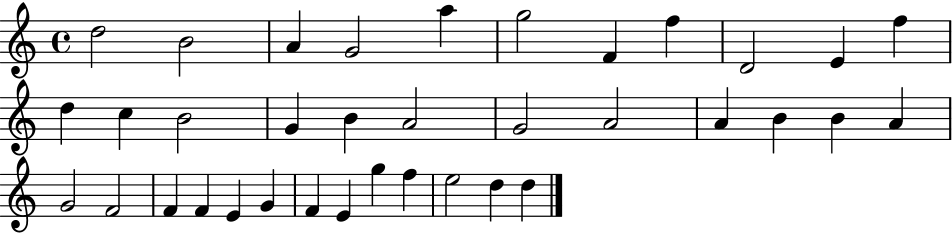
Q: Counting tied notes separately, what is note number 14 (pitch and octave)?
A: B4